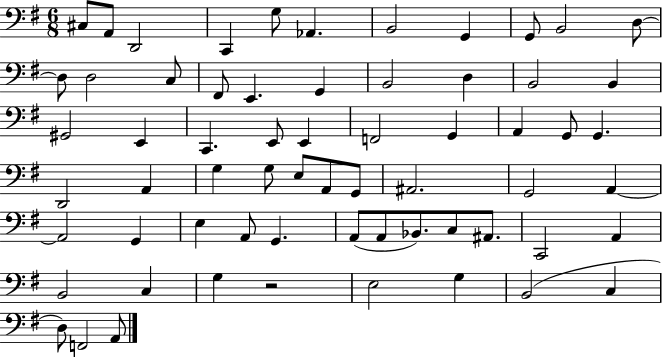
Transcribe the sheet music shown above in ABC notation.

X:1
T:
M:6/8
L:1/8
K:G clef=bass
^C, A,, D,,4 | C,,2 G, _A,,3 | B,,4 G,,2 | G,, B,,4 D,- |
D, D,4 C, | F,, E,,3 G,,2 | B,,4 D,2 | B,,4 B,,2 |
^G,,4 E,,2 | C,,3 E,, E,,2 | =F,,4 G,,2 | A,,2 G,, G,,3 |
D,,4 A,,2 | G,2 G, E, A,, G,, | ^A,,6 | G,,4 A,,2- |
A,,4 G,,2 | E,2 A,, G,,3 | (A,, A,, _B,,3/2) C, ^A,,3/2 | C,,4 A,,2 |
B,,4 C,2 | G,2 z4 | E,4 G,2 | (B,,4 C,2 |
D,) =F,,4 A,, |]